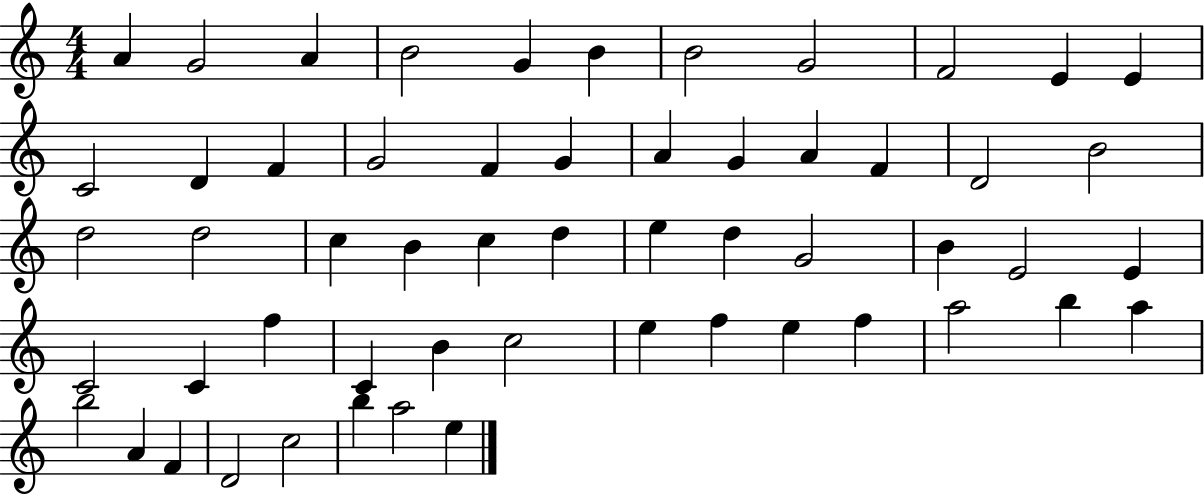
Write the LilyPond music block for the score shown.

{
  \clef treble
  \numericTimeSignature
  \time 4/4
  \key c \major
  a'4 g'2 a'4 | b'2 g'4 b'4 | b'2 g'2 | f'2 e'4 e'4 | \break c'2 d'4 f'4 | g'2 f'4 g'4 | a'4 g'4 a'4 f'4 | d'2 b'2 | \break d''2 d''2 | c''4 b'4 c''4 d''4 | e''4 d''4 g'2 | b'4 e'2 e'4 | \break c'2 c'4 f''4 | c'4 b'4 c''2 | e''4 f''4 e''4 f''4 | a''2 b''4 a''4 | \break b''2 a'4 f'4 | d'2 c''2 | b''4 a''2 e''4 | \bar "|."
}